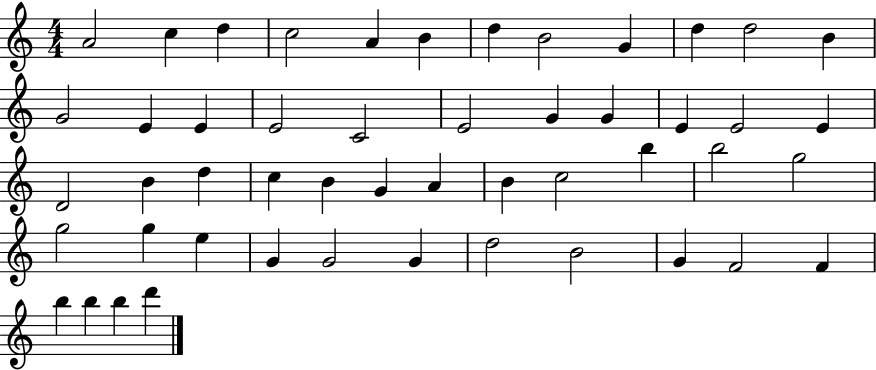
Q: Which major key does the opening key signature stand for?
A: C major